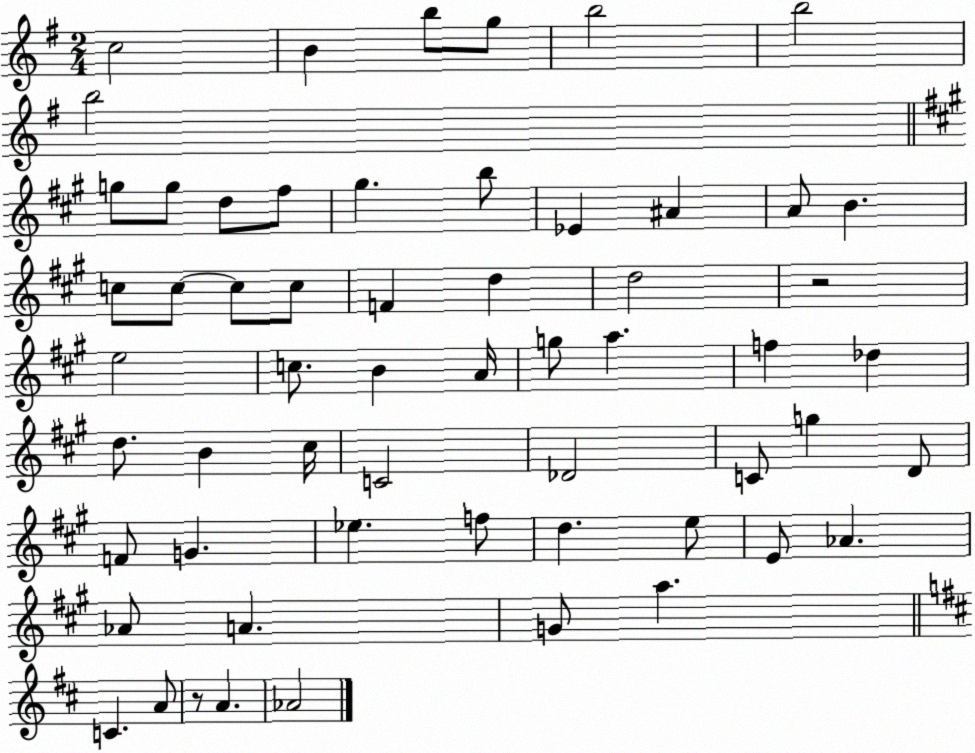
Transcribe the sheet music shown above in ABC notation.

X:1
T:
M:2/4
L:1/8
K:G
c4 | B2 b g | b4 | b4 |
b4 ||
K:A
=g =g d f | g3 b | _E2 ^A2 | A B3 |
=c =c- =c =c | =F2 d2 | d4 | z4 |
e4 | =c3/2 B2 A/2 | =g a3 | =f2 _d2 |
d3/2 B2 c/2 | =C4 | _D4 | =C =g2 D |
=F =G3 | _e3 =f | d3 e | E _A3 |
_A =A3 | =G a3 ||
K:D
=C3 A | z A3 | _A4 |]